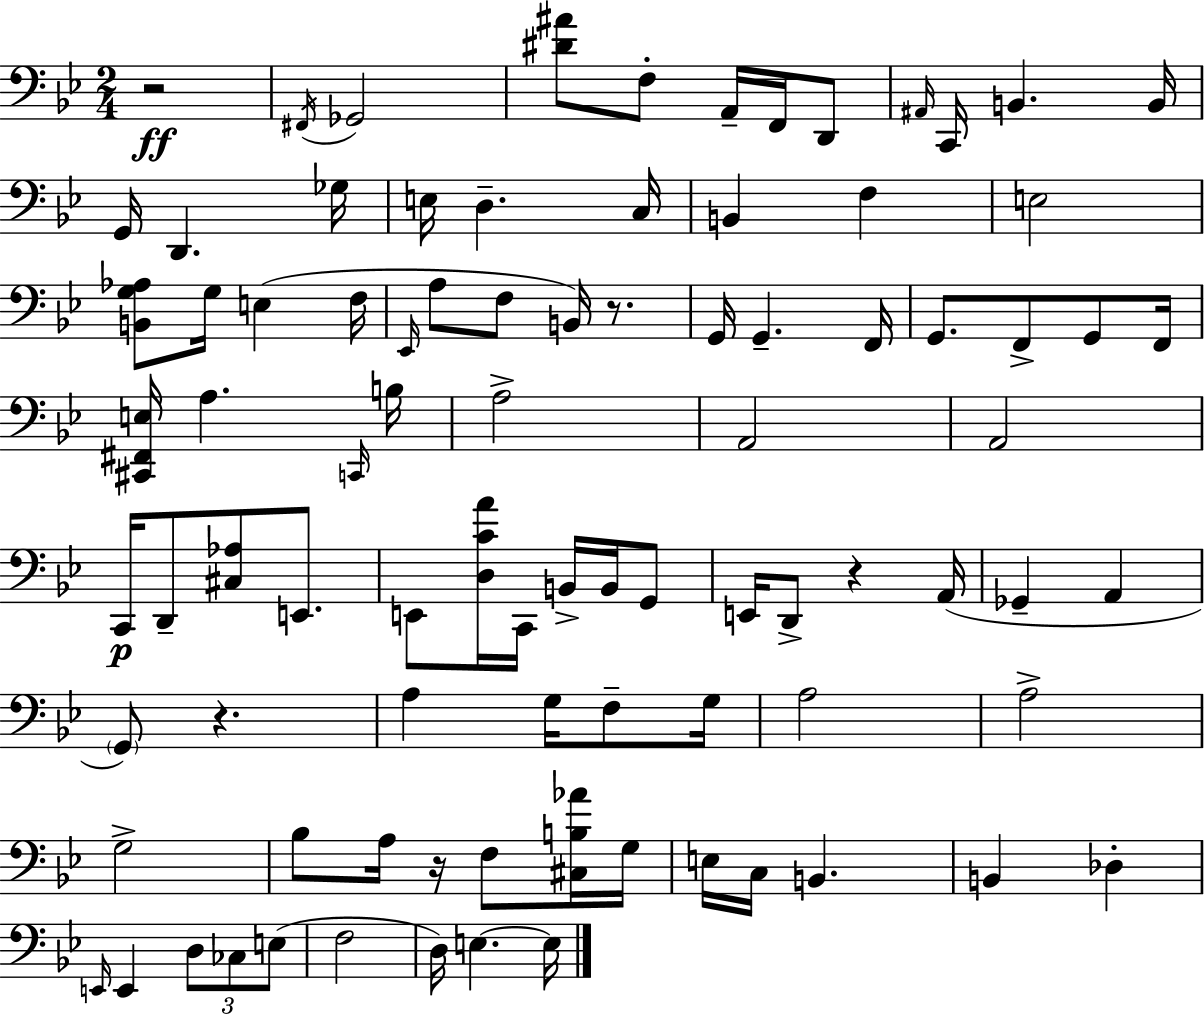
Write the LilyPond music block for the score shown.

{
  \clef bass
  \numericTimeSignature
  \time 2/4
  \key g \minor
  r2\ff | \acciaccatura { fis,16 } ges,2 | <dis' ais'>8 f8-. a,16-- f,16 d,8 | \grace { ais,16 } c,16 b,4. b,16 | \break g,16 d,4. ges16 | e16 d4.-- c16 | b,4 f4 | e2 | \break <b, g aes>8 g16 e4( f16 | \grace { ees,16 } a8 f8 b,16) r8. | g,16 g,4.-- f,16 | g,8. f,8-> g,8 f,16 | \break <cis, fis, e>16 a4. \grace { c,16 } b16 | a2-> | a,2 | a,2 | \break c,16\p d,8-- <cis aes>8 e,8. | e,8 <d c' a'>16 c,16 b,16-> b,16 g,8 | e,16 d,8-> r4 a,16( | ges,4-- a,4 | \break \parenthesize g,8) r4. | a4 g16 f8-- g16 | a2 | a2-> | \break g2-> | bes8 a16 r16 f8 <cis b aes'>16 g16 | e16 c16 b,4. | b,4 des4-. | \break \grace { e,16 } e,4 \tuplet 3/2 { d8 ces8 e8( } | f2 | d16) e4.~ e16 | \bar "|."
}